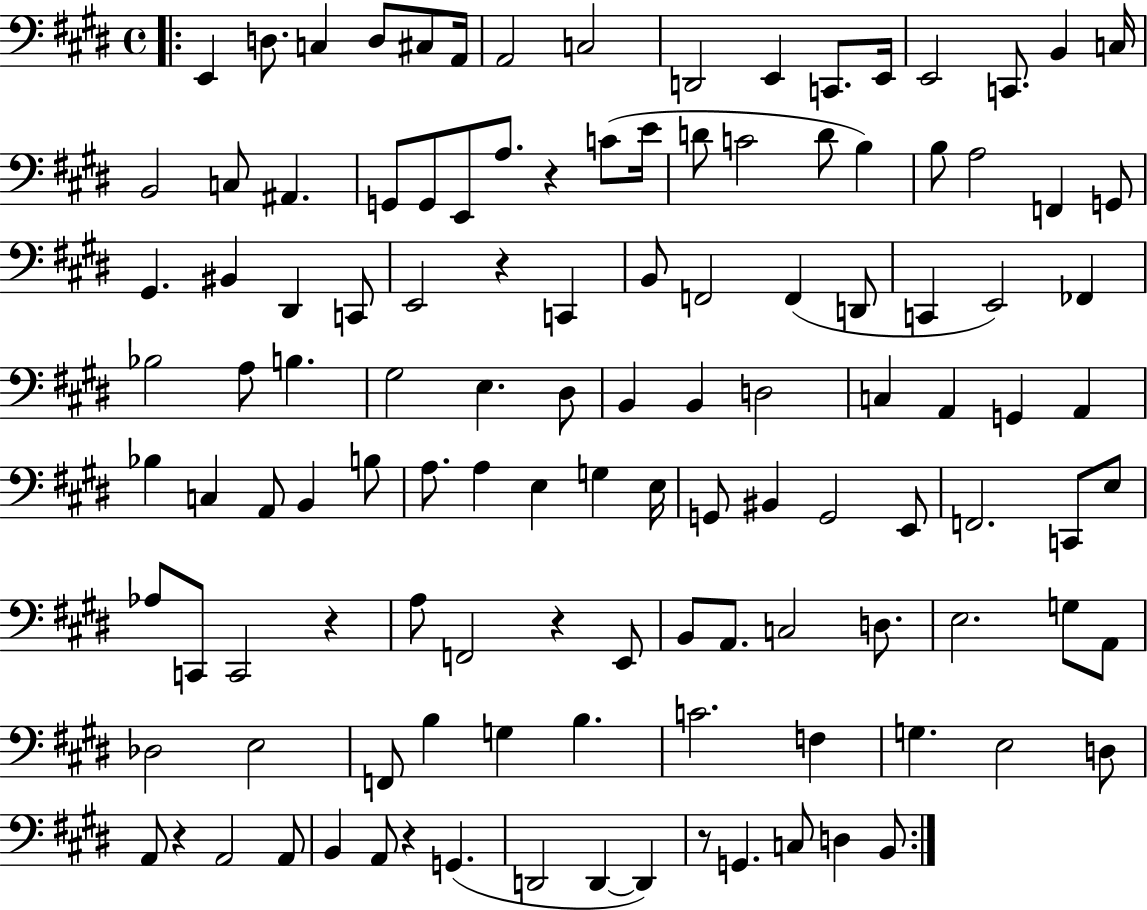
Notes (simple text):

E2/q D3/e. C3/q D3/e C#3/e A2/s A2/h C3/h D2/h E2/q C2/e. E2/s E2/h C2/e. B2/q C3/s B2/h C3/e A#2/q. G2/e G2/e E2/e A3/e. R/q C4/e E4/s D4/e C4/h D4/e B3/q B3/e A3/h F2/q G2/e G#2/q. B#2/q D#2/q C2/e E2/h R/q C2/q B2/e F2/h F2/q D2/e C2/q E2/h Fb2/q Bb3/h A3/e B3/q. G#3/h E3/q. D#3/e B2/q B2/q D3/h C3/q A2/q G2/q A2/q Bb3/q C3/q A2/e B2/q B3/e A3/e. A3/q E3/q G3/q E3/s G2/e B#2/q G2/h E2/e F2/h. C2/e E3/e Ab3/e C2/e C2/h R/q A3/e F2/h R/q E2/e B2/e A2/e. C3/h D3/e. E3/h. G3/e A2/e Db3/h E3/h F2/e B3/q G3/q B3/q. C4/h. F3/q G3/q. E3/h D3/e A2/e R/q A2/h A2/e B2/q A2/e R/q G2/q. D2/h D2/q D2/q R/e G2/q. C3/e D3/q B2/e